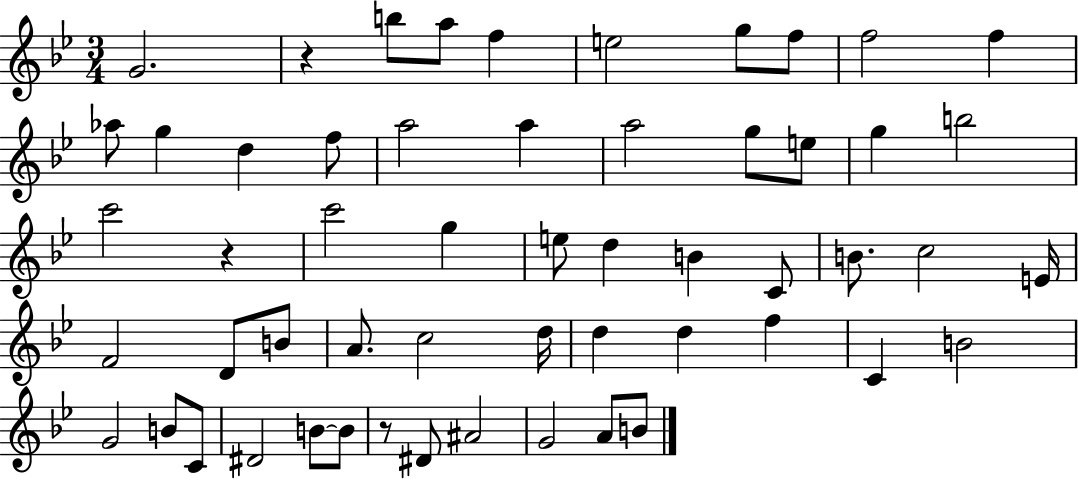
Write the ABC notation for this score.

X:1
T:
M:3/4
L:1/8
K:Bb
G6 | z2 =b a f2 | =e4 g f | f4 f2 |
_a g2 d2 f | a4 a2 | a4 g =e | g2 =b4 |
c'4 z2 | c'4 g2 | =e d2 =B2 C | =B3/2 c4 =E/2 |
F4 D =B | A3/2 c4 d/2 | d2 d2 f2 | C2 =B4 |
G4 =B C | ^D4 =B- =B | z ^D ^A4 | G4 A =B |]